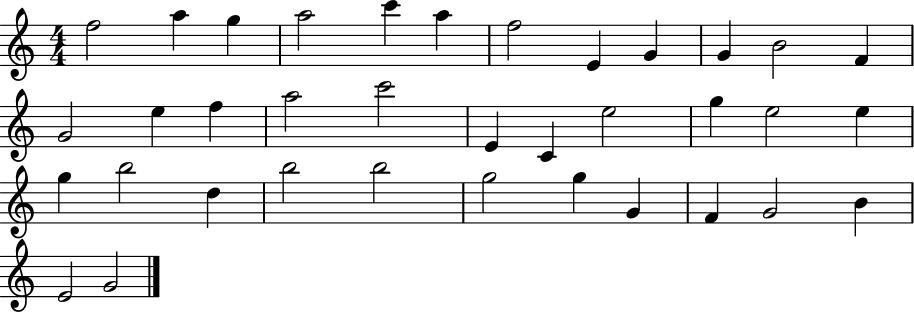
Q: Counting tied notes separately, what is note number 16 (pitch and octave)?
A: A5